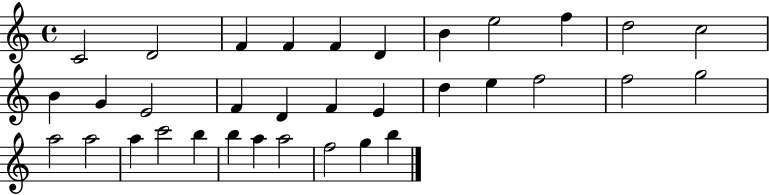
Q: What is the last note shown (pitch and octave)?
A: B5